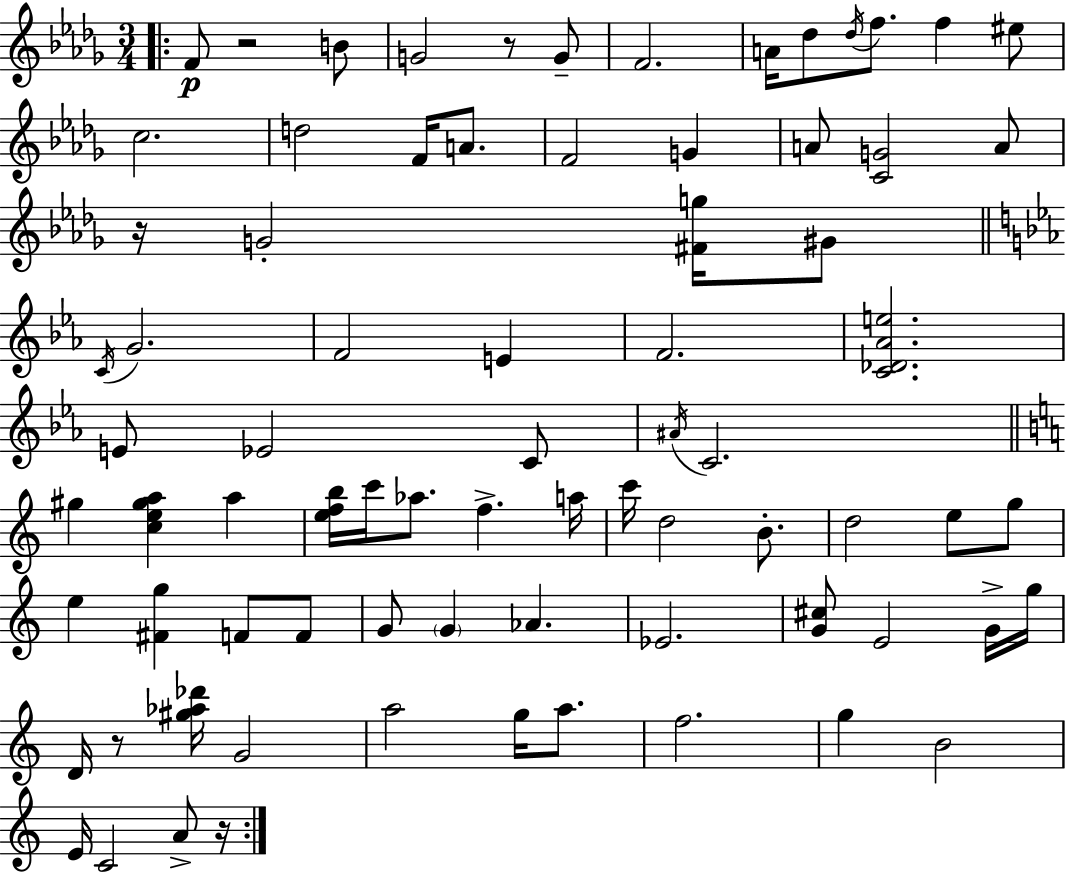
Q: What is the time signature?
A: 3/4